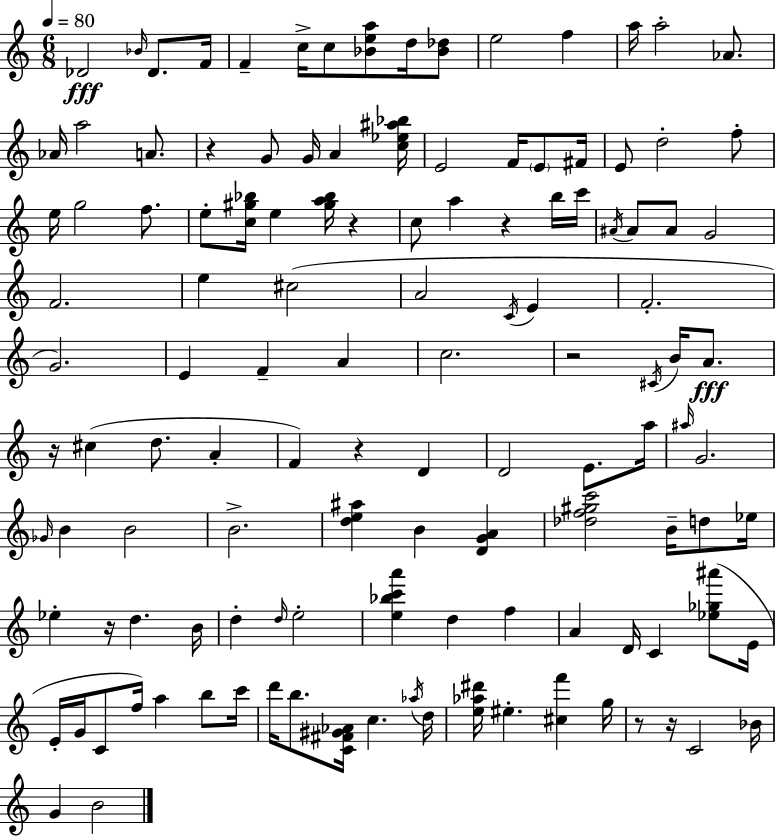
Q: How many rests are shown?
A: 9